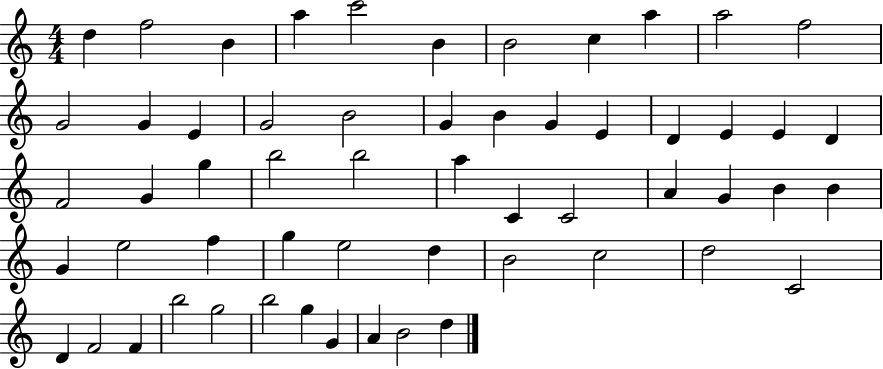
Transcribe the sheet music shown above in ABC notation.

X:1
T:
M:4/4
L:1/8
K:C
d2 f4 B2 | a2 c'4 B2 | B4 c2 a2 | a4 f4 |
G4 G2 E2 | G4 B4 | G2 B2 G2 E2 | D2 E2 E2 D2 |
F4 G2 g2 | b4 b4 | a2 C2 C4 | A2 G2 B2 B2 |
G2 e4 f2 | g2 e4 d2 | B4 c4 | d4 C4 |
D2 F4 F2 | b4 g4 | b4 g2 G2 | A2 B4 d2 |]